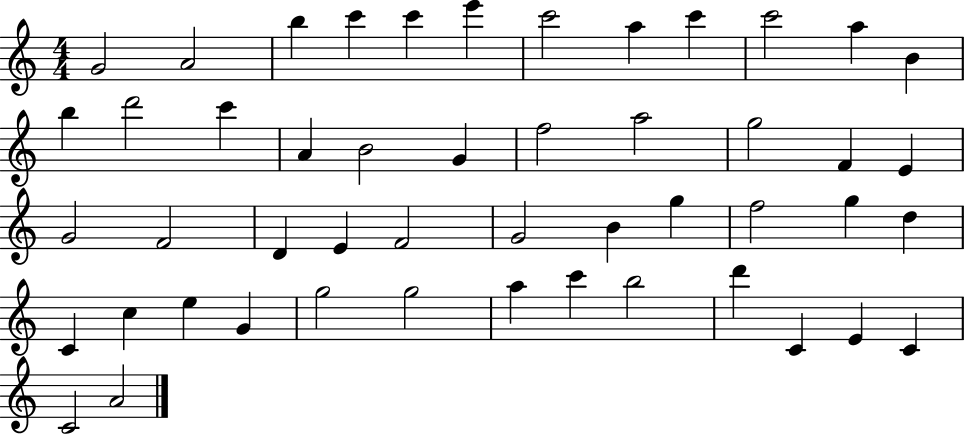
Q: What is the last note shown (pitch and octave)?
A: A4